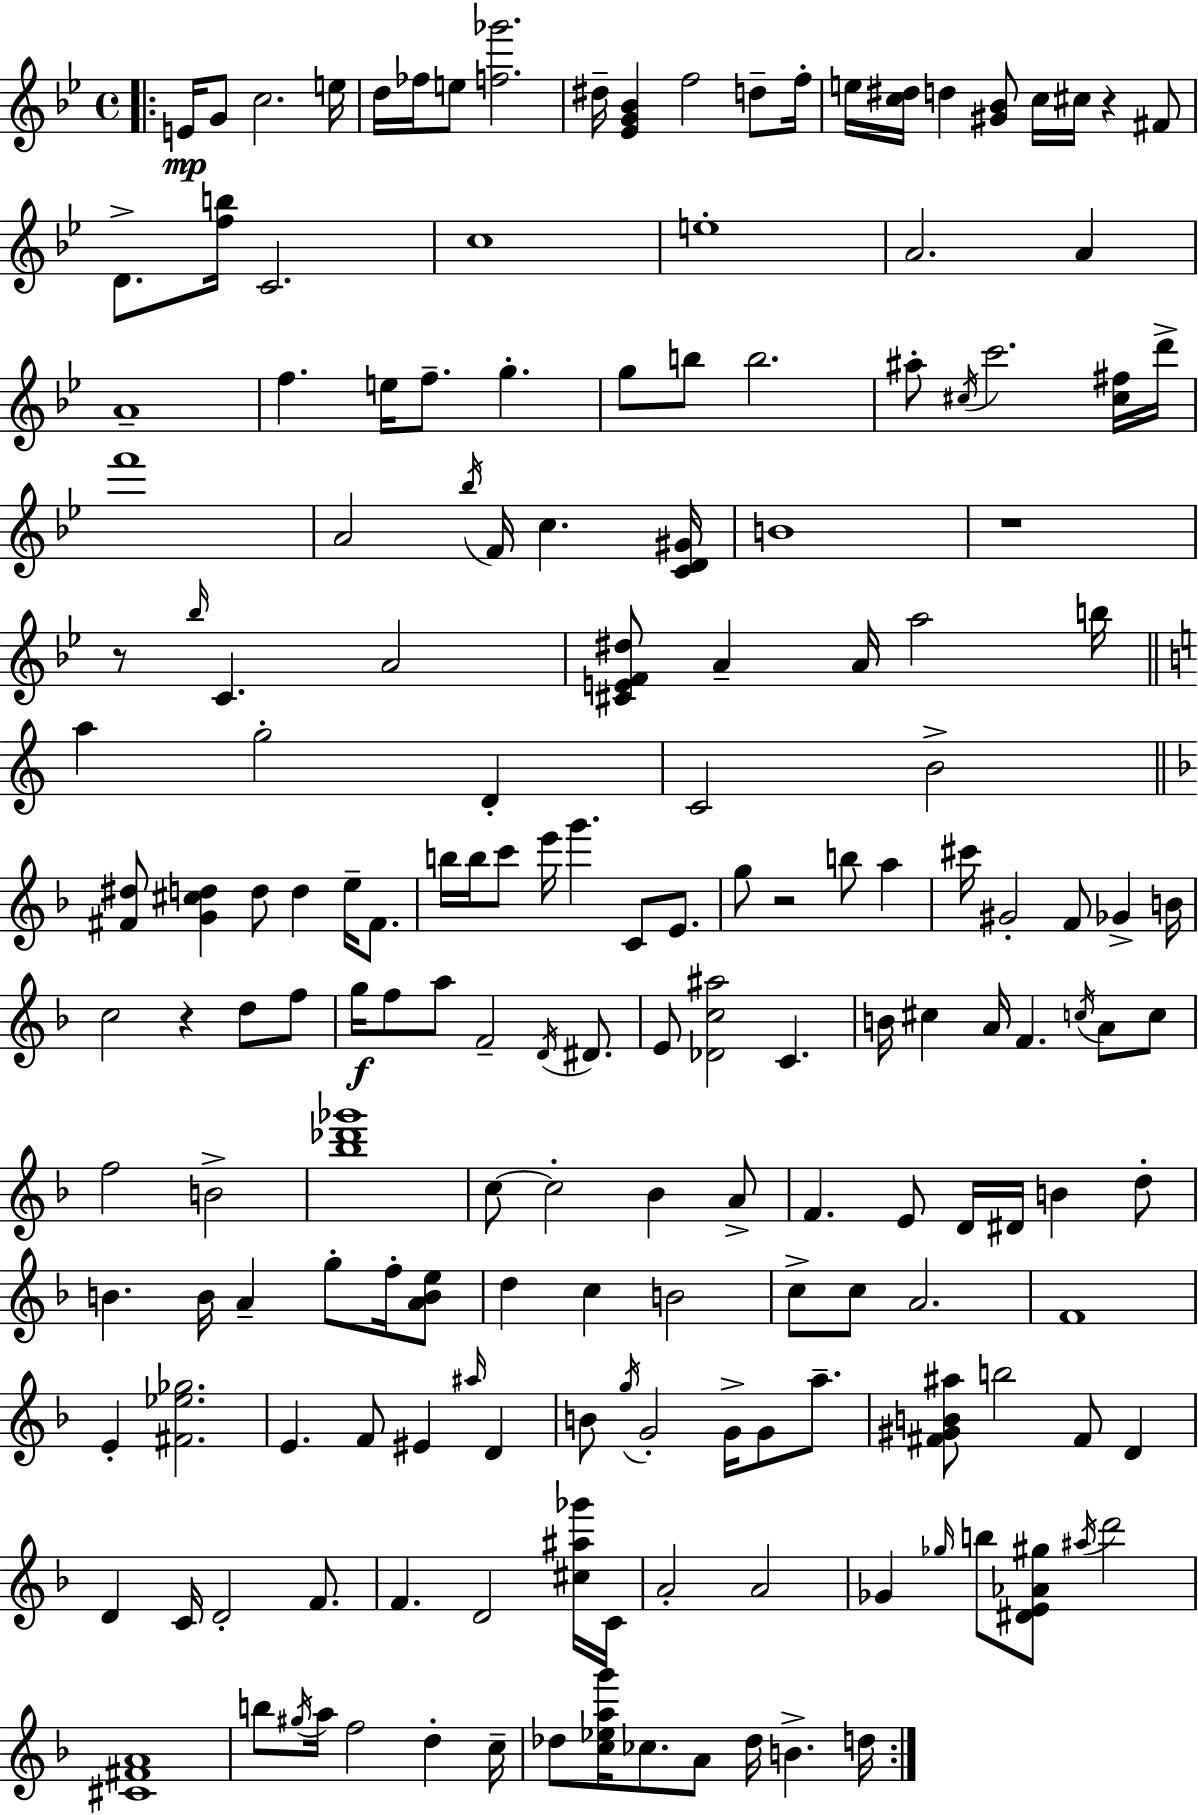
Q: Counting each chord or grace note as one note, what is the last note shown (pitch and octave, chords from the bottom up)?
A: D5